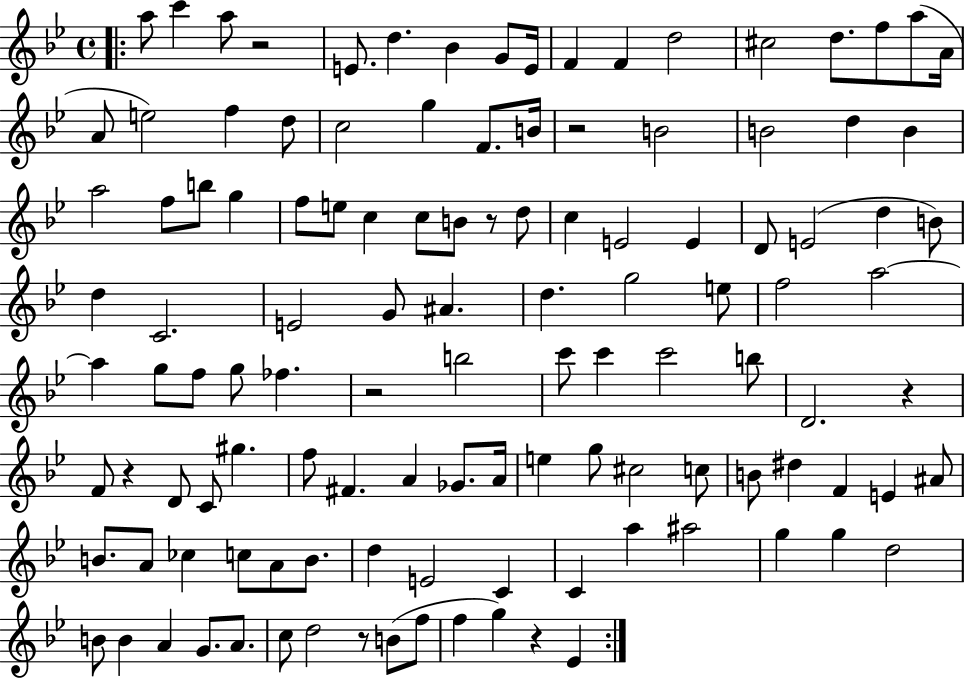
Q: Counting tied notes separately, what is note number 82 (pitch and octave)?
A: F4